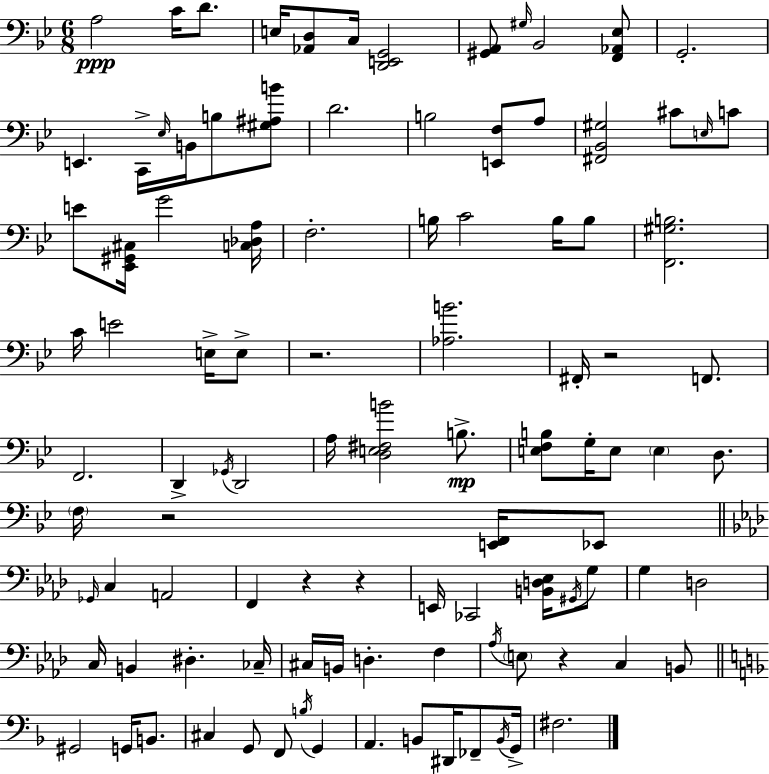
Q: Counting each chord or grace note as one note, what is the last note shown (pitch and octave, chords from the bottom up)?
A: F#3